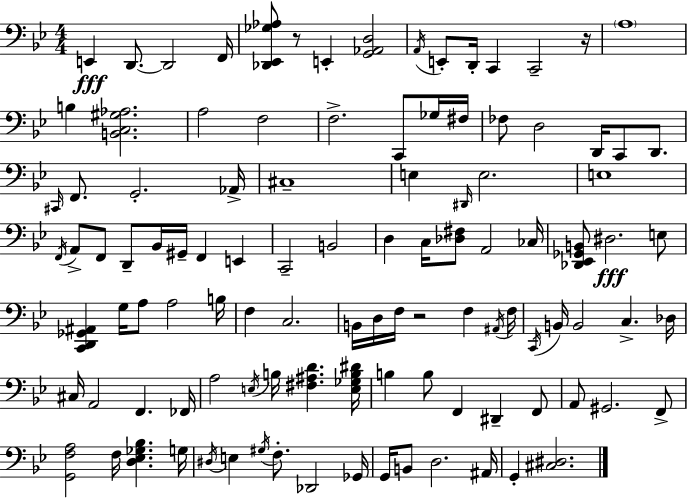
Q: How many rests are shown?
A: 3